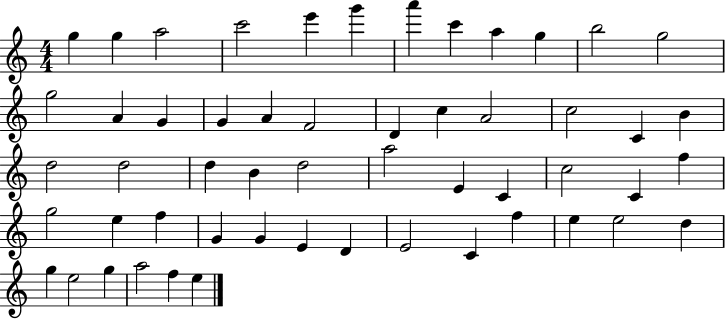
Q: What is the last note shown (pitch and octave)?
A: E5